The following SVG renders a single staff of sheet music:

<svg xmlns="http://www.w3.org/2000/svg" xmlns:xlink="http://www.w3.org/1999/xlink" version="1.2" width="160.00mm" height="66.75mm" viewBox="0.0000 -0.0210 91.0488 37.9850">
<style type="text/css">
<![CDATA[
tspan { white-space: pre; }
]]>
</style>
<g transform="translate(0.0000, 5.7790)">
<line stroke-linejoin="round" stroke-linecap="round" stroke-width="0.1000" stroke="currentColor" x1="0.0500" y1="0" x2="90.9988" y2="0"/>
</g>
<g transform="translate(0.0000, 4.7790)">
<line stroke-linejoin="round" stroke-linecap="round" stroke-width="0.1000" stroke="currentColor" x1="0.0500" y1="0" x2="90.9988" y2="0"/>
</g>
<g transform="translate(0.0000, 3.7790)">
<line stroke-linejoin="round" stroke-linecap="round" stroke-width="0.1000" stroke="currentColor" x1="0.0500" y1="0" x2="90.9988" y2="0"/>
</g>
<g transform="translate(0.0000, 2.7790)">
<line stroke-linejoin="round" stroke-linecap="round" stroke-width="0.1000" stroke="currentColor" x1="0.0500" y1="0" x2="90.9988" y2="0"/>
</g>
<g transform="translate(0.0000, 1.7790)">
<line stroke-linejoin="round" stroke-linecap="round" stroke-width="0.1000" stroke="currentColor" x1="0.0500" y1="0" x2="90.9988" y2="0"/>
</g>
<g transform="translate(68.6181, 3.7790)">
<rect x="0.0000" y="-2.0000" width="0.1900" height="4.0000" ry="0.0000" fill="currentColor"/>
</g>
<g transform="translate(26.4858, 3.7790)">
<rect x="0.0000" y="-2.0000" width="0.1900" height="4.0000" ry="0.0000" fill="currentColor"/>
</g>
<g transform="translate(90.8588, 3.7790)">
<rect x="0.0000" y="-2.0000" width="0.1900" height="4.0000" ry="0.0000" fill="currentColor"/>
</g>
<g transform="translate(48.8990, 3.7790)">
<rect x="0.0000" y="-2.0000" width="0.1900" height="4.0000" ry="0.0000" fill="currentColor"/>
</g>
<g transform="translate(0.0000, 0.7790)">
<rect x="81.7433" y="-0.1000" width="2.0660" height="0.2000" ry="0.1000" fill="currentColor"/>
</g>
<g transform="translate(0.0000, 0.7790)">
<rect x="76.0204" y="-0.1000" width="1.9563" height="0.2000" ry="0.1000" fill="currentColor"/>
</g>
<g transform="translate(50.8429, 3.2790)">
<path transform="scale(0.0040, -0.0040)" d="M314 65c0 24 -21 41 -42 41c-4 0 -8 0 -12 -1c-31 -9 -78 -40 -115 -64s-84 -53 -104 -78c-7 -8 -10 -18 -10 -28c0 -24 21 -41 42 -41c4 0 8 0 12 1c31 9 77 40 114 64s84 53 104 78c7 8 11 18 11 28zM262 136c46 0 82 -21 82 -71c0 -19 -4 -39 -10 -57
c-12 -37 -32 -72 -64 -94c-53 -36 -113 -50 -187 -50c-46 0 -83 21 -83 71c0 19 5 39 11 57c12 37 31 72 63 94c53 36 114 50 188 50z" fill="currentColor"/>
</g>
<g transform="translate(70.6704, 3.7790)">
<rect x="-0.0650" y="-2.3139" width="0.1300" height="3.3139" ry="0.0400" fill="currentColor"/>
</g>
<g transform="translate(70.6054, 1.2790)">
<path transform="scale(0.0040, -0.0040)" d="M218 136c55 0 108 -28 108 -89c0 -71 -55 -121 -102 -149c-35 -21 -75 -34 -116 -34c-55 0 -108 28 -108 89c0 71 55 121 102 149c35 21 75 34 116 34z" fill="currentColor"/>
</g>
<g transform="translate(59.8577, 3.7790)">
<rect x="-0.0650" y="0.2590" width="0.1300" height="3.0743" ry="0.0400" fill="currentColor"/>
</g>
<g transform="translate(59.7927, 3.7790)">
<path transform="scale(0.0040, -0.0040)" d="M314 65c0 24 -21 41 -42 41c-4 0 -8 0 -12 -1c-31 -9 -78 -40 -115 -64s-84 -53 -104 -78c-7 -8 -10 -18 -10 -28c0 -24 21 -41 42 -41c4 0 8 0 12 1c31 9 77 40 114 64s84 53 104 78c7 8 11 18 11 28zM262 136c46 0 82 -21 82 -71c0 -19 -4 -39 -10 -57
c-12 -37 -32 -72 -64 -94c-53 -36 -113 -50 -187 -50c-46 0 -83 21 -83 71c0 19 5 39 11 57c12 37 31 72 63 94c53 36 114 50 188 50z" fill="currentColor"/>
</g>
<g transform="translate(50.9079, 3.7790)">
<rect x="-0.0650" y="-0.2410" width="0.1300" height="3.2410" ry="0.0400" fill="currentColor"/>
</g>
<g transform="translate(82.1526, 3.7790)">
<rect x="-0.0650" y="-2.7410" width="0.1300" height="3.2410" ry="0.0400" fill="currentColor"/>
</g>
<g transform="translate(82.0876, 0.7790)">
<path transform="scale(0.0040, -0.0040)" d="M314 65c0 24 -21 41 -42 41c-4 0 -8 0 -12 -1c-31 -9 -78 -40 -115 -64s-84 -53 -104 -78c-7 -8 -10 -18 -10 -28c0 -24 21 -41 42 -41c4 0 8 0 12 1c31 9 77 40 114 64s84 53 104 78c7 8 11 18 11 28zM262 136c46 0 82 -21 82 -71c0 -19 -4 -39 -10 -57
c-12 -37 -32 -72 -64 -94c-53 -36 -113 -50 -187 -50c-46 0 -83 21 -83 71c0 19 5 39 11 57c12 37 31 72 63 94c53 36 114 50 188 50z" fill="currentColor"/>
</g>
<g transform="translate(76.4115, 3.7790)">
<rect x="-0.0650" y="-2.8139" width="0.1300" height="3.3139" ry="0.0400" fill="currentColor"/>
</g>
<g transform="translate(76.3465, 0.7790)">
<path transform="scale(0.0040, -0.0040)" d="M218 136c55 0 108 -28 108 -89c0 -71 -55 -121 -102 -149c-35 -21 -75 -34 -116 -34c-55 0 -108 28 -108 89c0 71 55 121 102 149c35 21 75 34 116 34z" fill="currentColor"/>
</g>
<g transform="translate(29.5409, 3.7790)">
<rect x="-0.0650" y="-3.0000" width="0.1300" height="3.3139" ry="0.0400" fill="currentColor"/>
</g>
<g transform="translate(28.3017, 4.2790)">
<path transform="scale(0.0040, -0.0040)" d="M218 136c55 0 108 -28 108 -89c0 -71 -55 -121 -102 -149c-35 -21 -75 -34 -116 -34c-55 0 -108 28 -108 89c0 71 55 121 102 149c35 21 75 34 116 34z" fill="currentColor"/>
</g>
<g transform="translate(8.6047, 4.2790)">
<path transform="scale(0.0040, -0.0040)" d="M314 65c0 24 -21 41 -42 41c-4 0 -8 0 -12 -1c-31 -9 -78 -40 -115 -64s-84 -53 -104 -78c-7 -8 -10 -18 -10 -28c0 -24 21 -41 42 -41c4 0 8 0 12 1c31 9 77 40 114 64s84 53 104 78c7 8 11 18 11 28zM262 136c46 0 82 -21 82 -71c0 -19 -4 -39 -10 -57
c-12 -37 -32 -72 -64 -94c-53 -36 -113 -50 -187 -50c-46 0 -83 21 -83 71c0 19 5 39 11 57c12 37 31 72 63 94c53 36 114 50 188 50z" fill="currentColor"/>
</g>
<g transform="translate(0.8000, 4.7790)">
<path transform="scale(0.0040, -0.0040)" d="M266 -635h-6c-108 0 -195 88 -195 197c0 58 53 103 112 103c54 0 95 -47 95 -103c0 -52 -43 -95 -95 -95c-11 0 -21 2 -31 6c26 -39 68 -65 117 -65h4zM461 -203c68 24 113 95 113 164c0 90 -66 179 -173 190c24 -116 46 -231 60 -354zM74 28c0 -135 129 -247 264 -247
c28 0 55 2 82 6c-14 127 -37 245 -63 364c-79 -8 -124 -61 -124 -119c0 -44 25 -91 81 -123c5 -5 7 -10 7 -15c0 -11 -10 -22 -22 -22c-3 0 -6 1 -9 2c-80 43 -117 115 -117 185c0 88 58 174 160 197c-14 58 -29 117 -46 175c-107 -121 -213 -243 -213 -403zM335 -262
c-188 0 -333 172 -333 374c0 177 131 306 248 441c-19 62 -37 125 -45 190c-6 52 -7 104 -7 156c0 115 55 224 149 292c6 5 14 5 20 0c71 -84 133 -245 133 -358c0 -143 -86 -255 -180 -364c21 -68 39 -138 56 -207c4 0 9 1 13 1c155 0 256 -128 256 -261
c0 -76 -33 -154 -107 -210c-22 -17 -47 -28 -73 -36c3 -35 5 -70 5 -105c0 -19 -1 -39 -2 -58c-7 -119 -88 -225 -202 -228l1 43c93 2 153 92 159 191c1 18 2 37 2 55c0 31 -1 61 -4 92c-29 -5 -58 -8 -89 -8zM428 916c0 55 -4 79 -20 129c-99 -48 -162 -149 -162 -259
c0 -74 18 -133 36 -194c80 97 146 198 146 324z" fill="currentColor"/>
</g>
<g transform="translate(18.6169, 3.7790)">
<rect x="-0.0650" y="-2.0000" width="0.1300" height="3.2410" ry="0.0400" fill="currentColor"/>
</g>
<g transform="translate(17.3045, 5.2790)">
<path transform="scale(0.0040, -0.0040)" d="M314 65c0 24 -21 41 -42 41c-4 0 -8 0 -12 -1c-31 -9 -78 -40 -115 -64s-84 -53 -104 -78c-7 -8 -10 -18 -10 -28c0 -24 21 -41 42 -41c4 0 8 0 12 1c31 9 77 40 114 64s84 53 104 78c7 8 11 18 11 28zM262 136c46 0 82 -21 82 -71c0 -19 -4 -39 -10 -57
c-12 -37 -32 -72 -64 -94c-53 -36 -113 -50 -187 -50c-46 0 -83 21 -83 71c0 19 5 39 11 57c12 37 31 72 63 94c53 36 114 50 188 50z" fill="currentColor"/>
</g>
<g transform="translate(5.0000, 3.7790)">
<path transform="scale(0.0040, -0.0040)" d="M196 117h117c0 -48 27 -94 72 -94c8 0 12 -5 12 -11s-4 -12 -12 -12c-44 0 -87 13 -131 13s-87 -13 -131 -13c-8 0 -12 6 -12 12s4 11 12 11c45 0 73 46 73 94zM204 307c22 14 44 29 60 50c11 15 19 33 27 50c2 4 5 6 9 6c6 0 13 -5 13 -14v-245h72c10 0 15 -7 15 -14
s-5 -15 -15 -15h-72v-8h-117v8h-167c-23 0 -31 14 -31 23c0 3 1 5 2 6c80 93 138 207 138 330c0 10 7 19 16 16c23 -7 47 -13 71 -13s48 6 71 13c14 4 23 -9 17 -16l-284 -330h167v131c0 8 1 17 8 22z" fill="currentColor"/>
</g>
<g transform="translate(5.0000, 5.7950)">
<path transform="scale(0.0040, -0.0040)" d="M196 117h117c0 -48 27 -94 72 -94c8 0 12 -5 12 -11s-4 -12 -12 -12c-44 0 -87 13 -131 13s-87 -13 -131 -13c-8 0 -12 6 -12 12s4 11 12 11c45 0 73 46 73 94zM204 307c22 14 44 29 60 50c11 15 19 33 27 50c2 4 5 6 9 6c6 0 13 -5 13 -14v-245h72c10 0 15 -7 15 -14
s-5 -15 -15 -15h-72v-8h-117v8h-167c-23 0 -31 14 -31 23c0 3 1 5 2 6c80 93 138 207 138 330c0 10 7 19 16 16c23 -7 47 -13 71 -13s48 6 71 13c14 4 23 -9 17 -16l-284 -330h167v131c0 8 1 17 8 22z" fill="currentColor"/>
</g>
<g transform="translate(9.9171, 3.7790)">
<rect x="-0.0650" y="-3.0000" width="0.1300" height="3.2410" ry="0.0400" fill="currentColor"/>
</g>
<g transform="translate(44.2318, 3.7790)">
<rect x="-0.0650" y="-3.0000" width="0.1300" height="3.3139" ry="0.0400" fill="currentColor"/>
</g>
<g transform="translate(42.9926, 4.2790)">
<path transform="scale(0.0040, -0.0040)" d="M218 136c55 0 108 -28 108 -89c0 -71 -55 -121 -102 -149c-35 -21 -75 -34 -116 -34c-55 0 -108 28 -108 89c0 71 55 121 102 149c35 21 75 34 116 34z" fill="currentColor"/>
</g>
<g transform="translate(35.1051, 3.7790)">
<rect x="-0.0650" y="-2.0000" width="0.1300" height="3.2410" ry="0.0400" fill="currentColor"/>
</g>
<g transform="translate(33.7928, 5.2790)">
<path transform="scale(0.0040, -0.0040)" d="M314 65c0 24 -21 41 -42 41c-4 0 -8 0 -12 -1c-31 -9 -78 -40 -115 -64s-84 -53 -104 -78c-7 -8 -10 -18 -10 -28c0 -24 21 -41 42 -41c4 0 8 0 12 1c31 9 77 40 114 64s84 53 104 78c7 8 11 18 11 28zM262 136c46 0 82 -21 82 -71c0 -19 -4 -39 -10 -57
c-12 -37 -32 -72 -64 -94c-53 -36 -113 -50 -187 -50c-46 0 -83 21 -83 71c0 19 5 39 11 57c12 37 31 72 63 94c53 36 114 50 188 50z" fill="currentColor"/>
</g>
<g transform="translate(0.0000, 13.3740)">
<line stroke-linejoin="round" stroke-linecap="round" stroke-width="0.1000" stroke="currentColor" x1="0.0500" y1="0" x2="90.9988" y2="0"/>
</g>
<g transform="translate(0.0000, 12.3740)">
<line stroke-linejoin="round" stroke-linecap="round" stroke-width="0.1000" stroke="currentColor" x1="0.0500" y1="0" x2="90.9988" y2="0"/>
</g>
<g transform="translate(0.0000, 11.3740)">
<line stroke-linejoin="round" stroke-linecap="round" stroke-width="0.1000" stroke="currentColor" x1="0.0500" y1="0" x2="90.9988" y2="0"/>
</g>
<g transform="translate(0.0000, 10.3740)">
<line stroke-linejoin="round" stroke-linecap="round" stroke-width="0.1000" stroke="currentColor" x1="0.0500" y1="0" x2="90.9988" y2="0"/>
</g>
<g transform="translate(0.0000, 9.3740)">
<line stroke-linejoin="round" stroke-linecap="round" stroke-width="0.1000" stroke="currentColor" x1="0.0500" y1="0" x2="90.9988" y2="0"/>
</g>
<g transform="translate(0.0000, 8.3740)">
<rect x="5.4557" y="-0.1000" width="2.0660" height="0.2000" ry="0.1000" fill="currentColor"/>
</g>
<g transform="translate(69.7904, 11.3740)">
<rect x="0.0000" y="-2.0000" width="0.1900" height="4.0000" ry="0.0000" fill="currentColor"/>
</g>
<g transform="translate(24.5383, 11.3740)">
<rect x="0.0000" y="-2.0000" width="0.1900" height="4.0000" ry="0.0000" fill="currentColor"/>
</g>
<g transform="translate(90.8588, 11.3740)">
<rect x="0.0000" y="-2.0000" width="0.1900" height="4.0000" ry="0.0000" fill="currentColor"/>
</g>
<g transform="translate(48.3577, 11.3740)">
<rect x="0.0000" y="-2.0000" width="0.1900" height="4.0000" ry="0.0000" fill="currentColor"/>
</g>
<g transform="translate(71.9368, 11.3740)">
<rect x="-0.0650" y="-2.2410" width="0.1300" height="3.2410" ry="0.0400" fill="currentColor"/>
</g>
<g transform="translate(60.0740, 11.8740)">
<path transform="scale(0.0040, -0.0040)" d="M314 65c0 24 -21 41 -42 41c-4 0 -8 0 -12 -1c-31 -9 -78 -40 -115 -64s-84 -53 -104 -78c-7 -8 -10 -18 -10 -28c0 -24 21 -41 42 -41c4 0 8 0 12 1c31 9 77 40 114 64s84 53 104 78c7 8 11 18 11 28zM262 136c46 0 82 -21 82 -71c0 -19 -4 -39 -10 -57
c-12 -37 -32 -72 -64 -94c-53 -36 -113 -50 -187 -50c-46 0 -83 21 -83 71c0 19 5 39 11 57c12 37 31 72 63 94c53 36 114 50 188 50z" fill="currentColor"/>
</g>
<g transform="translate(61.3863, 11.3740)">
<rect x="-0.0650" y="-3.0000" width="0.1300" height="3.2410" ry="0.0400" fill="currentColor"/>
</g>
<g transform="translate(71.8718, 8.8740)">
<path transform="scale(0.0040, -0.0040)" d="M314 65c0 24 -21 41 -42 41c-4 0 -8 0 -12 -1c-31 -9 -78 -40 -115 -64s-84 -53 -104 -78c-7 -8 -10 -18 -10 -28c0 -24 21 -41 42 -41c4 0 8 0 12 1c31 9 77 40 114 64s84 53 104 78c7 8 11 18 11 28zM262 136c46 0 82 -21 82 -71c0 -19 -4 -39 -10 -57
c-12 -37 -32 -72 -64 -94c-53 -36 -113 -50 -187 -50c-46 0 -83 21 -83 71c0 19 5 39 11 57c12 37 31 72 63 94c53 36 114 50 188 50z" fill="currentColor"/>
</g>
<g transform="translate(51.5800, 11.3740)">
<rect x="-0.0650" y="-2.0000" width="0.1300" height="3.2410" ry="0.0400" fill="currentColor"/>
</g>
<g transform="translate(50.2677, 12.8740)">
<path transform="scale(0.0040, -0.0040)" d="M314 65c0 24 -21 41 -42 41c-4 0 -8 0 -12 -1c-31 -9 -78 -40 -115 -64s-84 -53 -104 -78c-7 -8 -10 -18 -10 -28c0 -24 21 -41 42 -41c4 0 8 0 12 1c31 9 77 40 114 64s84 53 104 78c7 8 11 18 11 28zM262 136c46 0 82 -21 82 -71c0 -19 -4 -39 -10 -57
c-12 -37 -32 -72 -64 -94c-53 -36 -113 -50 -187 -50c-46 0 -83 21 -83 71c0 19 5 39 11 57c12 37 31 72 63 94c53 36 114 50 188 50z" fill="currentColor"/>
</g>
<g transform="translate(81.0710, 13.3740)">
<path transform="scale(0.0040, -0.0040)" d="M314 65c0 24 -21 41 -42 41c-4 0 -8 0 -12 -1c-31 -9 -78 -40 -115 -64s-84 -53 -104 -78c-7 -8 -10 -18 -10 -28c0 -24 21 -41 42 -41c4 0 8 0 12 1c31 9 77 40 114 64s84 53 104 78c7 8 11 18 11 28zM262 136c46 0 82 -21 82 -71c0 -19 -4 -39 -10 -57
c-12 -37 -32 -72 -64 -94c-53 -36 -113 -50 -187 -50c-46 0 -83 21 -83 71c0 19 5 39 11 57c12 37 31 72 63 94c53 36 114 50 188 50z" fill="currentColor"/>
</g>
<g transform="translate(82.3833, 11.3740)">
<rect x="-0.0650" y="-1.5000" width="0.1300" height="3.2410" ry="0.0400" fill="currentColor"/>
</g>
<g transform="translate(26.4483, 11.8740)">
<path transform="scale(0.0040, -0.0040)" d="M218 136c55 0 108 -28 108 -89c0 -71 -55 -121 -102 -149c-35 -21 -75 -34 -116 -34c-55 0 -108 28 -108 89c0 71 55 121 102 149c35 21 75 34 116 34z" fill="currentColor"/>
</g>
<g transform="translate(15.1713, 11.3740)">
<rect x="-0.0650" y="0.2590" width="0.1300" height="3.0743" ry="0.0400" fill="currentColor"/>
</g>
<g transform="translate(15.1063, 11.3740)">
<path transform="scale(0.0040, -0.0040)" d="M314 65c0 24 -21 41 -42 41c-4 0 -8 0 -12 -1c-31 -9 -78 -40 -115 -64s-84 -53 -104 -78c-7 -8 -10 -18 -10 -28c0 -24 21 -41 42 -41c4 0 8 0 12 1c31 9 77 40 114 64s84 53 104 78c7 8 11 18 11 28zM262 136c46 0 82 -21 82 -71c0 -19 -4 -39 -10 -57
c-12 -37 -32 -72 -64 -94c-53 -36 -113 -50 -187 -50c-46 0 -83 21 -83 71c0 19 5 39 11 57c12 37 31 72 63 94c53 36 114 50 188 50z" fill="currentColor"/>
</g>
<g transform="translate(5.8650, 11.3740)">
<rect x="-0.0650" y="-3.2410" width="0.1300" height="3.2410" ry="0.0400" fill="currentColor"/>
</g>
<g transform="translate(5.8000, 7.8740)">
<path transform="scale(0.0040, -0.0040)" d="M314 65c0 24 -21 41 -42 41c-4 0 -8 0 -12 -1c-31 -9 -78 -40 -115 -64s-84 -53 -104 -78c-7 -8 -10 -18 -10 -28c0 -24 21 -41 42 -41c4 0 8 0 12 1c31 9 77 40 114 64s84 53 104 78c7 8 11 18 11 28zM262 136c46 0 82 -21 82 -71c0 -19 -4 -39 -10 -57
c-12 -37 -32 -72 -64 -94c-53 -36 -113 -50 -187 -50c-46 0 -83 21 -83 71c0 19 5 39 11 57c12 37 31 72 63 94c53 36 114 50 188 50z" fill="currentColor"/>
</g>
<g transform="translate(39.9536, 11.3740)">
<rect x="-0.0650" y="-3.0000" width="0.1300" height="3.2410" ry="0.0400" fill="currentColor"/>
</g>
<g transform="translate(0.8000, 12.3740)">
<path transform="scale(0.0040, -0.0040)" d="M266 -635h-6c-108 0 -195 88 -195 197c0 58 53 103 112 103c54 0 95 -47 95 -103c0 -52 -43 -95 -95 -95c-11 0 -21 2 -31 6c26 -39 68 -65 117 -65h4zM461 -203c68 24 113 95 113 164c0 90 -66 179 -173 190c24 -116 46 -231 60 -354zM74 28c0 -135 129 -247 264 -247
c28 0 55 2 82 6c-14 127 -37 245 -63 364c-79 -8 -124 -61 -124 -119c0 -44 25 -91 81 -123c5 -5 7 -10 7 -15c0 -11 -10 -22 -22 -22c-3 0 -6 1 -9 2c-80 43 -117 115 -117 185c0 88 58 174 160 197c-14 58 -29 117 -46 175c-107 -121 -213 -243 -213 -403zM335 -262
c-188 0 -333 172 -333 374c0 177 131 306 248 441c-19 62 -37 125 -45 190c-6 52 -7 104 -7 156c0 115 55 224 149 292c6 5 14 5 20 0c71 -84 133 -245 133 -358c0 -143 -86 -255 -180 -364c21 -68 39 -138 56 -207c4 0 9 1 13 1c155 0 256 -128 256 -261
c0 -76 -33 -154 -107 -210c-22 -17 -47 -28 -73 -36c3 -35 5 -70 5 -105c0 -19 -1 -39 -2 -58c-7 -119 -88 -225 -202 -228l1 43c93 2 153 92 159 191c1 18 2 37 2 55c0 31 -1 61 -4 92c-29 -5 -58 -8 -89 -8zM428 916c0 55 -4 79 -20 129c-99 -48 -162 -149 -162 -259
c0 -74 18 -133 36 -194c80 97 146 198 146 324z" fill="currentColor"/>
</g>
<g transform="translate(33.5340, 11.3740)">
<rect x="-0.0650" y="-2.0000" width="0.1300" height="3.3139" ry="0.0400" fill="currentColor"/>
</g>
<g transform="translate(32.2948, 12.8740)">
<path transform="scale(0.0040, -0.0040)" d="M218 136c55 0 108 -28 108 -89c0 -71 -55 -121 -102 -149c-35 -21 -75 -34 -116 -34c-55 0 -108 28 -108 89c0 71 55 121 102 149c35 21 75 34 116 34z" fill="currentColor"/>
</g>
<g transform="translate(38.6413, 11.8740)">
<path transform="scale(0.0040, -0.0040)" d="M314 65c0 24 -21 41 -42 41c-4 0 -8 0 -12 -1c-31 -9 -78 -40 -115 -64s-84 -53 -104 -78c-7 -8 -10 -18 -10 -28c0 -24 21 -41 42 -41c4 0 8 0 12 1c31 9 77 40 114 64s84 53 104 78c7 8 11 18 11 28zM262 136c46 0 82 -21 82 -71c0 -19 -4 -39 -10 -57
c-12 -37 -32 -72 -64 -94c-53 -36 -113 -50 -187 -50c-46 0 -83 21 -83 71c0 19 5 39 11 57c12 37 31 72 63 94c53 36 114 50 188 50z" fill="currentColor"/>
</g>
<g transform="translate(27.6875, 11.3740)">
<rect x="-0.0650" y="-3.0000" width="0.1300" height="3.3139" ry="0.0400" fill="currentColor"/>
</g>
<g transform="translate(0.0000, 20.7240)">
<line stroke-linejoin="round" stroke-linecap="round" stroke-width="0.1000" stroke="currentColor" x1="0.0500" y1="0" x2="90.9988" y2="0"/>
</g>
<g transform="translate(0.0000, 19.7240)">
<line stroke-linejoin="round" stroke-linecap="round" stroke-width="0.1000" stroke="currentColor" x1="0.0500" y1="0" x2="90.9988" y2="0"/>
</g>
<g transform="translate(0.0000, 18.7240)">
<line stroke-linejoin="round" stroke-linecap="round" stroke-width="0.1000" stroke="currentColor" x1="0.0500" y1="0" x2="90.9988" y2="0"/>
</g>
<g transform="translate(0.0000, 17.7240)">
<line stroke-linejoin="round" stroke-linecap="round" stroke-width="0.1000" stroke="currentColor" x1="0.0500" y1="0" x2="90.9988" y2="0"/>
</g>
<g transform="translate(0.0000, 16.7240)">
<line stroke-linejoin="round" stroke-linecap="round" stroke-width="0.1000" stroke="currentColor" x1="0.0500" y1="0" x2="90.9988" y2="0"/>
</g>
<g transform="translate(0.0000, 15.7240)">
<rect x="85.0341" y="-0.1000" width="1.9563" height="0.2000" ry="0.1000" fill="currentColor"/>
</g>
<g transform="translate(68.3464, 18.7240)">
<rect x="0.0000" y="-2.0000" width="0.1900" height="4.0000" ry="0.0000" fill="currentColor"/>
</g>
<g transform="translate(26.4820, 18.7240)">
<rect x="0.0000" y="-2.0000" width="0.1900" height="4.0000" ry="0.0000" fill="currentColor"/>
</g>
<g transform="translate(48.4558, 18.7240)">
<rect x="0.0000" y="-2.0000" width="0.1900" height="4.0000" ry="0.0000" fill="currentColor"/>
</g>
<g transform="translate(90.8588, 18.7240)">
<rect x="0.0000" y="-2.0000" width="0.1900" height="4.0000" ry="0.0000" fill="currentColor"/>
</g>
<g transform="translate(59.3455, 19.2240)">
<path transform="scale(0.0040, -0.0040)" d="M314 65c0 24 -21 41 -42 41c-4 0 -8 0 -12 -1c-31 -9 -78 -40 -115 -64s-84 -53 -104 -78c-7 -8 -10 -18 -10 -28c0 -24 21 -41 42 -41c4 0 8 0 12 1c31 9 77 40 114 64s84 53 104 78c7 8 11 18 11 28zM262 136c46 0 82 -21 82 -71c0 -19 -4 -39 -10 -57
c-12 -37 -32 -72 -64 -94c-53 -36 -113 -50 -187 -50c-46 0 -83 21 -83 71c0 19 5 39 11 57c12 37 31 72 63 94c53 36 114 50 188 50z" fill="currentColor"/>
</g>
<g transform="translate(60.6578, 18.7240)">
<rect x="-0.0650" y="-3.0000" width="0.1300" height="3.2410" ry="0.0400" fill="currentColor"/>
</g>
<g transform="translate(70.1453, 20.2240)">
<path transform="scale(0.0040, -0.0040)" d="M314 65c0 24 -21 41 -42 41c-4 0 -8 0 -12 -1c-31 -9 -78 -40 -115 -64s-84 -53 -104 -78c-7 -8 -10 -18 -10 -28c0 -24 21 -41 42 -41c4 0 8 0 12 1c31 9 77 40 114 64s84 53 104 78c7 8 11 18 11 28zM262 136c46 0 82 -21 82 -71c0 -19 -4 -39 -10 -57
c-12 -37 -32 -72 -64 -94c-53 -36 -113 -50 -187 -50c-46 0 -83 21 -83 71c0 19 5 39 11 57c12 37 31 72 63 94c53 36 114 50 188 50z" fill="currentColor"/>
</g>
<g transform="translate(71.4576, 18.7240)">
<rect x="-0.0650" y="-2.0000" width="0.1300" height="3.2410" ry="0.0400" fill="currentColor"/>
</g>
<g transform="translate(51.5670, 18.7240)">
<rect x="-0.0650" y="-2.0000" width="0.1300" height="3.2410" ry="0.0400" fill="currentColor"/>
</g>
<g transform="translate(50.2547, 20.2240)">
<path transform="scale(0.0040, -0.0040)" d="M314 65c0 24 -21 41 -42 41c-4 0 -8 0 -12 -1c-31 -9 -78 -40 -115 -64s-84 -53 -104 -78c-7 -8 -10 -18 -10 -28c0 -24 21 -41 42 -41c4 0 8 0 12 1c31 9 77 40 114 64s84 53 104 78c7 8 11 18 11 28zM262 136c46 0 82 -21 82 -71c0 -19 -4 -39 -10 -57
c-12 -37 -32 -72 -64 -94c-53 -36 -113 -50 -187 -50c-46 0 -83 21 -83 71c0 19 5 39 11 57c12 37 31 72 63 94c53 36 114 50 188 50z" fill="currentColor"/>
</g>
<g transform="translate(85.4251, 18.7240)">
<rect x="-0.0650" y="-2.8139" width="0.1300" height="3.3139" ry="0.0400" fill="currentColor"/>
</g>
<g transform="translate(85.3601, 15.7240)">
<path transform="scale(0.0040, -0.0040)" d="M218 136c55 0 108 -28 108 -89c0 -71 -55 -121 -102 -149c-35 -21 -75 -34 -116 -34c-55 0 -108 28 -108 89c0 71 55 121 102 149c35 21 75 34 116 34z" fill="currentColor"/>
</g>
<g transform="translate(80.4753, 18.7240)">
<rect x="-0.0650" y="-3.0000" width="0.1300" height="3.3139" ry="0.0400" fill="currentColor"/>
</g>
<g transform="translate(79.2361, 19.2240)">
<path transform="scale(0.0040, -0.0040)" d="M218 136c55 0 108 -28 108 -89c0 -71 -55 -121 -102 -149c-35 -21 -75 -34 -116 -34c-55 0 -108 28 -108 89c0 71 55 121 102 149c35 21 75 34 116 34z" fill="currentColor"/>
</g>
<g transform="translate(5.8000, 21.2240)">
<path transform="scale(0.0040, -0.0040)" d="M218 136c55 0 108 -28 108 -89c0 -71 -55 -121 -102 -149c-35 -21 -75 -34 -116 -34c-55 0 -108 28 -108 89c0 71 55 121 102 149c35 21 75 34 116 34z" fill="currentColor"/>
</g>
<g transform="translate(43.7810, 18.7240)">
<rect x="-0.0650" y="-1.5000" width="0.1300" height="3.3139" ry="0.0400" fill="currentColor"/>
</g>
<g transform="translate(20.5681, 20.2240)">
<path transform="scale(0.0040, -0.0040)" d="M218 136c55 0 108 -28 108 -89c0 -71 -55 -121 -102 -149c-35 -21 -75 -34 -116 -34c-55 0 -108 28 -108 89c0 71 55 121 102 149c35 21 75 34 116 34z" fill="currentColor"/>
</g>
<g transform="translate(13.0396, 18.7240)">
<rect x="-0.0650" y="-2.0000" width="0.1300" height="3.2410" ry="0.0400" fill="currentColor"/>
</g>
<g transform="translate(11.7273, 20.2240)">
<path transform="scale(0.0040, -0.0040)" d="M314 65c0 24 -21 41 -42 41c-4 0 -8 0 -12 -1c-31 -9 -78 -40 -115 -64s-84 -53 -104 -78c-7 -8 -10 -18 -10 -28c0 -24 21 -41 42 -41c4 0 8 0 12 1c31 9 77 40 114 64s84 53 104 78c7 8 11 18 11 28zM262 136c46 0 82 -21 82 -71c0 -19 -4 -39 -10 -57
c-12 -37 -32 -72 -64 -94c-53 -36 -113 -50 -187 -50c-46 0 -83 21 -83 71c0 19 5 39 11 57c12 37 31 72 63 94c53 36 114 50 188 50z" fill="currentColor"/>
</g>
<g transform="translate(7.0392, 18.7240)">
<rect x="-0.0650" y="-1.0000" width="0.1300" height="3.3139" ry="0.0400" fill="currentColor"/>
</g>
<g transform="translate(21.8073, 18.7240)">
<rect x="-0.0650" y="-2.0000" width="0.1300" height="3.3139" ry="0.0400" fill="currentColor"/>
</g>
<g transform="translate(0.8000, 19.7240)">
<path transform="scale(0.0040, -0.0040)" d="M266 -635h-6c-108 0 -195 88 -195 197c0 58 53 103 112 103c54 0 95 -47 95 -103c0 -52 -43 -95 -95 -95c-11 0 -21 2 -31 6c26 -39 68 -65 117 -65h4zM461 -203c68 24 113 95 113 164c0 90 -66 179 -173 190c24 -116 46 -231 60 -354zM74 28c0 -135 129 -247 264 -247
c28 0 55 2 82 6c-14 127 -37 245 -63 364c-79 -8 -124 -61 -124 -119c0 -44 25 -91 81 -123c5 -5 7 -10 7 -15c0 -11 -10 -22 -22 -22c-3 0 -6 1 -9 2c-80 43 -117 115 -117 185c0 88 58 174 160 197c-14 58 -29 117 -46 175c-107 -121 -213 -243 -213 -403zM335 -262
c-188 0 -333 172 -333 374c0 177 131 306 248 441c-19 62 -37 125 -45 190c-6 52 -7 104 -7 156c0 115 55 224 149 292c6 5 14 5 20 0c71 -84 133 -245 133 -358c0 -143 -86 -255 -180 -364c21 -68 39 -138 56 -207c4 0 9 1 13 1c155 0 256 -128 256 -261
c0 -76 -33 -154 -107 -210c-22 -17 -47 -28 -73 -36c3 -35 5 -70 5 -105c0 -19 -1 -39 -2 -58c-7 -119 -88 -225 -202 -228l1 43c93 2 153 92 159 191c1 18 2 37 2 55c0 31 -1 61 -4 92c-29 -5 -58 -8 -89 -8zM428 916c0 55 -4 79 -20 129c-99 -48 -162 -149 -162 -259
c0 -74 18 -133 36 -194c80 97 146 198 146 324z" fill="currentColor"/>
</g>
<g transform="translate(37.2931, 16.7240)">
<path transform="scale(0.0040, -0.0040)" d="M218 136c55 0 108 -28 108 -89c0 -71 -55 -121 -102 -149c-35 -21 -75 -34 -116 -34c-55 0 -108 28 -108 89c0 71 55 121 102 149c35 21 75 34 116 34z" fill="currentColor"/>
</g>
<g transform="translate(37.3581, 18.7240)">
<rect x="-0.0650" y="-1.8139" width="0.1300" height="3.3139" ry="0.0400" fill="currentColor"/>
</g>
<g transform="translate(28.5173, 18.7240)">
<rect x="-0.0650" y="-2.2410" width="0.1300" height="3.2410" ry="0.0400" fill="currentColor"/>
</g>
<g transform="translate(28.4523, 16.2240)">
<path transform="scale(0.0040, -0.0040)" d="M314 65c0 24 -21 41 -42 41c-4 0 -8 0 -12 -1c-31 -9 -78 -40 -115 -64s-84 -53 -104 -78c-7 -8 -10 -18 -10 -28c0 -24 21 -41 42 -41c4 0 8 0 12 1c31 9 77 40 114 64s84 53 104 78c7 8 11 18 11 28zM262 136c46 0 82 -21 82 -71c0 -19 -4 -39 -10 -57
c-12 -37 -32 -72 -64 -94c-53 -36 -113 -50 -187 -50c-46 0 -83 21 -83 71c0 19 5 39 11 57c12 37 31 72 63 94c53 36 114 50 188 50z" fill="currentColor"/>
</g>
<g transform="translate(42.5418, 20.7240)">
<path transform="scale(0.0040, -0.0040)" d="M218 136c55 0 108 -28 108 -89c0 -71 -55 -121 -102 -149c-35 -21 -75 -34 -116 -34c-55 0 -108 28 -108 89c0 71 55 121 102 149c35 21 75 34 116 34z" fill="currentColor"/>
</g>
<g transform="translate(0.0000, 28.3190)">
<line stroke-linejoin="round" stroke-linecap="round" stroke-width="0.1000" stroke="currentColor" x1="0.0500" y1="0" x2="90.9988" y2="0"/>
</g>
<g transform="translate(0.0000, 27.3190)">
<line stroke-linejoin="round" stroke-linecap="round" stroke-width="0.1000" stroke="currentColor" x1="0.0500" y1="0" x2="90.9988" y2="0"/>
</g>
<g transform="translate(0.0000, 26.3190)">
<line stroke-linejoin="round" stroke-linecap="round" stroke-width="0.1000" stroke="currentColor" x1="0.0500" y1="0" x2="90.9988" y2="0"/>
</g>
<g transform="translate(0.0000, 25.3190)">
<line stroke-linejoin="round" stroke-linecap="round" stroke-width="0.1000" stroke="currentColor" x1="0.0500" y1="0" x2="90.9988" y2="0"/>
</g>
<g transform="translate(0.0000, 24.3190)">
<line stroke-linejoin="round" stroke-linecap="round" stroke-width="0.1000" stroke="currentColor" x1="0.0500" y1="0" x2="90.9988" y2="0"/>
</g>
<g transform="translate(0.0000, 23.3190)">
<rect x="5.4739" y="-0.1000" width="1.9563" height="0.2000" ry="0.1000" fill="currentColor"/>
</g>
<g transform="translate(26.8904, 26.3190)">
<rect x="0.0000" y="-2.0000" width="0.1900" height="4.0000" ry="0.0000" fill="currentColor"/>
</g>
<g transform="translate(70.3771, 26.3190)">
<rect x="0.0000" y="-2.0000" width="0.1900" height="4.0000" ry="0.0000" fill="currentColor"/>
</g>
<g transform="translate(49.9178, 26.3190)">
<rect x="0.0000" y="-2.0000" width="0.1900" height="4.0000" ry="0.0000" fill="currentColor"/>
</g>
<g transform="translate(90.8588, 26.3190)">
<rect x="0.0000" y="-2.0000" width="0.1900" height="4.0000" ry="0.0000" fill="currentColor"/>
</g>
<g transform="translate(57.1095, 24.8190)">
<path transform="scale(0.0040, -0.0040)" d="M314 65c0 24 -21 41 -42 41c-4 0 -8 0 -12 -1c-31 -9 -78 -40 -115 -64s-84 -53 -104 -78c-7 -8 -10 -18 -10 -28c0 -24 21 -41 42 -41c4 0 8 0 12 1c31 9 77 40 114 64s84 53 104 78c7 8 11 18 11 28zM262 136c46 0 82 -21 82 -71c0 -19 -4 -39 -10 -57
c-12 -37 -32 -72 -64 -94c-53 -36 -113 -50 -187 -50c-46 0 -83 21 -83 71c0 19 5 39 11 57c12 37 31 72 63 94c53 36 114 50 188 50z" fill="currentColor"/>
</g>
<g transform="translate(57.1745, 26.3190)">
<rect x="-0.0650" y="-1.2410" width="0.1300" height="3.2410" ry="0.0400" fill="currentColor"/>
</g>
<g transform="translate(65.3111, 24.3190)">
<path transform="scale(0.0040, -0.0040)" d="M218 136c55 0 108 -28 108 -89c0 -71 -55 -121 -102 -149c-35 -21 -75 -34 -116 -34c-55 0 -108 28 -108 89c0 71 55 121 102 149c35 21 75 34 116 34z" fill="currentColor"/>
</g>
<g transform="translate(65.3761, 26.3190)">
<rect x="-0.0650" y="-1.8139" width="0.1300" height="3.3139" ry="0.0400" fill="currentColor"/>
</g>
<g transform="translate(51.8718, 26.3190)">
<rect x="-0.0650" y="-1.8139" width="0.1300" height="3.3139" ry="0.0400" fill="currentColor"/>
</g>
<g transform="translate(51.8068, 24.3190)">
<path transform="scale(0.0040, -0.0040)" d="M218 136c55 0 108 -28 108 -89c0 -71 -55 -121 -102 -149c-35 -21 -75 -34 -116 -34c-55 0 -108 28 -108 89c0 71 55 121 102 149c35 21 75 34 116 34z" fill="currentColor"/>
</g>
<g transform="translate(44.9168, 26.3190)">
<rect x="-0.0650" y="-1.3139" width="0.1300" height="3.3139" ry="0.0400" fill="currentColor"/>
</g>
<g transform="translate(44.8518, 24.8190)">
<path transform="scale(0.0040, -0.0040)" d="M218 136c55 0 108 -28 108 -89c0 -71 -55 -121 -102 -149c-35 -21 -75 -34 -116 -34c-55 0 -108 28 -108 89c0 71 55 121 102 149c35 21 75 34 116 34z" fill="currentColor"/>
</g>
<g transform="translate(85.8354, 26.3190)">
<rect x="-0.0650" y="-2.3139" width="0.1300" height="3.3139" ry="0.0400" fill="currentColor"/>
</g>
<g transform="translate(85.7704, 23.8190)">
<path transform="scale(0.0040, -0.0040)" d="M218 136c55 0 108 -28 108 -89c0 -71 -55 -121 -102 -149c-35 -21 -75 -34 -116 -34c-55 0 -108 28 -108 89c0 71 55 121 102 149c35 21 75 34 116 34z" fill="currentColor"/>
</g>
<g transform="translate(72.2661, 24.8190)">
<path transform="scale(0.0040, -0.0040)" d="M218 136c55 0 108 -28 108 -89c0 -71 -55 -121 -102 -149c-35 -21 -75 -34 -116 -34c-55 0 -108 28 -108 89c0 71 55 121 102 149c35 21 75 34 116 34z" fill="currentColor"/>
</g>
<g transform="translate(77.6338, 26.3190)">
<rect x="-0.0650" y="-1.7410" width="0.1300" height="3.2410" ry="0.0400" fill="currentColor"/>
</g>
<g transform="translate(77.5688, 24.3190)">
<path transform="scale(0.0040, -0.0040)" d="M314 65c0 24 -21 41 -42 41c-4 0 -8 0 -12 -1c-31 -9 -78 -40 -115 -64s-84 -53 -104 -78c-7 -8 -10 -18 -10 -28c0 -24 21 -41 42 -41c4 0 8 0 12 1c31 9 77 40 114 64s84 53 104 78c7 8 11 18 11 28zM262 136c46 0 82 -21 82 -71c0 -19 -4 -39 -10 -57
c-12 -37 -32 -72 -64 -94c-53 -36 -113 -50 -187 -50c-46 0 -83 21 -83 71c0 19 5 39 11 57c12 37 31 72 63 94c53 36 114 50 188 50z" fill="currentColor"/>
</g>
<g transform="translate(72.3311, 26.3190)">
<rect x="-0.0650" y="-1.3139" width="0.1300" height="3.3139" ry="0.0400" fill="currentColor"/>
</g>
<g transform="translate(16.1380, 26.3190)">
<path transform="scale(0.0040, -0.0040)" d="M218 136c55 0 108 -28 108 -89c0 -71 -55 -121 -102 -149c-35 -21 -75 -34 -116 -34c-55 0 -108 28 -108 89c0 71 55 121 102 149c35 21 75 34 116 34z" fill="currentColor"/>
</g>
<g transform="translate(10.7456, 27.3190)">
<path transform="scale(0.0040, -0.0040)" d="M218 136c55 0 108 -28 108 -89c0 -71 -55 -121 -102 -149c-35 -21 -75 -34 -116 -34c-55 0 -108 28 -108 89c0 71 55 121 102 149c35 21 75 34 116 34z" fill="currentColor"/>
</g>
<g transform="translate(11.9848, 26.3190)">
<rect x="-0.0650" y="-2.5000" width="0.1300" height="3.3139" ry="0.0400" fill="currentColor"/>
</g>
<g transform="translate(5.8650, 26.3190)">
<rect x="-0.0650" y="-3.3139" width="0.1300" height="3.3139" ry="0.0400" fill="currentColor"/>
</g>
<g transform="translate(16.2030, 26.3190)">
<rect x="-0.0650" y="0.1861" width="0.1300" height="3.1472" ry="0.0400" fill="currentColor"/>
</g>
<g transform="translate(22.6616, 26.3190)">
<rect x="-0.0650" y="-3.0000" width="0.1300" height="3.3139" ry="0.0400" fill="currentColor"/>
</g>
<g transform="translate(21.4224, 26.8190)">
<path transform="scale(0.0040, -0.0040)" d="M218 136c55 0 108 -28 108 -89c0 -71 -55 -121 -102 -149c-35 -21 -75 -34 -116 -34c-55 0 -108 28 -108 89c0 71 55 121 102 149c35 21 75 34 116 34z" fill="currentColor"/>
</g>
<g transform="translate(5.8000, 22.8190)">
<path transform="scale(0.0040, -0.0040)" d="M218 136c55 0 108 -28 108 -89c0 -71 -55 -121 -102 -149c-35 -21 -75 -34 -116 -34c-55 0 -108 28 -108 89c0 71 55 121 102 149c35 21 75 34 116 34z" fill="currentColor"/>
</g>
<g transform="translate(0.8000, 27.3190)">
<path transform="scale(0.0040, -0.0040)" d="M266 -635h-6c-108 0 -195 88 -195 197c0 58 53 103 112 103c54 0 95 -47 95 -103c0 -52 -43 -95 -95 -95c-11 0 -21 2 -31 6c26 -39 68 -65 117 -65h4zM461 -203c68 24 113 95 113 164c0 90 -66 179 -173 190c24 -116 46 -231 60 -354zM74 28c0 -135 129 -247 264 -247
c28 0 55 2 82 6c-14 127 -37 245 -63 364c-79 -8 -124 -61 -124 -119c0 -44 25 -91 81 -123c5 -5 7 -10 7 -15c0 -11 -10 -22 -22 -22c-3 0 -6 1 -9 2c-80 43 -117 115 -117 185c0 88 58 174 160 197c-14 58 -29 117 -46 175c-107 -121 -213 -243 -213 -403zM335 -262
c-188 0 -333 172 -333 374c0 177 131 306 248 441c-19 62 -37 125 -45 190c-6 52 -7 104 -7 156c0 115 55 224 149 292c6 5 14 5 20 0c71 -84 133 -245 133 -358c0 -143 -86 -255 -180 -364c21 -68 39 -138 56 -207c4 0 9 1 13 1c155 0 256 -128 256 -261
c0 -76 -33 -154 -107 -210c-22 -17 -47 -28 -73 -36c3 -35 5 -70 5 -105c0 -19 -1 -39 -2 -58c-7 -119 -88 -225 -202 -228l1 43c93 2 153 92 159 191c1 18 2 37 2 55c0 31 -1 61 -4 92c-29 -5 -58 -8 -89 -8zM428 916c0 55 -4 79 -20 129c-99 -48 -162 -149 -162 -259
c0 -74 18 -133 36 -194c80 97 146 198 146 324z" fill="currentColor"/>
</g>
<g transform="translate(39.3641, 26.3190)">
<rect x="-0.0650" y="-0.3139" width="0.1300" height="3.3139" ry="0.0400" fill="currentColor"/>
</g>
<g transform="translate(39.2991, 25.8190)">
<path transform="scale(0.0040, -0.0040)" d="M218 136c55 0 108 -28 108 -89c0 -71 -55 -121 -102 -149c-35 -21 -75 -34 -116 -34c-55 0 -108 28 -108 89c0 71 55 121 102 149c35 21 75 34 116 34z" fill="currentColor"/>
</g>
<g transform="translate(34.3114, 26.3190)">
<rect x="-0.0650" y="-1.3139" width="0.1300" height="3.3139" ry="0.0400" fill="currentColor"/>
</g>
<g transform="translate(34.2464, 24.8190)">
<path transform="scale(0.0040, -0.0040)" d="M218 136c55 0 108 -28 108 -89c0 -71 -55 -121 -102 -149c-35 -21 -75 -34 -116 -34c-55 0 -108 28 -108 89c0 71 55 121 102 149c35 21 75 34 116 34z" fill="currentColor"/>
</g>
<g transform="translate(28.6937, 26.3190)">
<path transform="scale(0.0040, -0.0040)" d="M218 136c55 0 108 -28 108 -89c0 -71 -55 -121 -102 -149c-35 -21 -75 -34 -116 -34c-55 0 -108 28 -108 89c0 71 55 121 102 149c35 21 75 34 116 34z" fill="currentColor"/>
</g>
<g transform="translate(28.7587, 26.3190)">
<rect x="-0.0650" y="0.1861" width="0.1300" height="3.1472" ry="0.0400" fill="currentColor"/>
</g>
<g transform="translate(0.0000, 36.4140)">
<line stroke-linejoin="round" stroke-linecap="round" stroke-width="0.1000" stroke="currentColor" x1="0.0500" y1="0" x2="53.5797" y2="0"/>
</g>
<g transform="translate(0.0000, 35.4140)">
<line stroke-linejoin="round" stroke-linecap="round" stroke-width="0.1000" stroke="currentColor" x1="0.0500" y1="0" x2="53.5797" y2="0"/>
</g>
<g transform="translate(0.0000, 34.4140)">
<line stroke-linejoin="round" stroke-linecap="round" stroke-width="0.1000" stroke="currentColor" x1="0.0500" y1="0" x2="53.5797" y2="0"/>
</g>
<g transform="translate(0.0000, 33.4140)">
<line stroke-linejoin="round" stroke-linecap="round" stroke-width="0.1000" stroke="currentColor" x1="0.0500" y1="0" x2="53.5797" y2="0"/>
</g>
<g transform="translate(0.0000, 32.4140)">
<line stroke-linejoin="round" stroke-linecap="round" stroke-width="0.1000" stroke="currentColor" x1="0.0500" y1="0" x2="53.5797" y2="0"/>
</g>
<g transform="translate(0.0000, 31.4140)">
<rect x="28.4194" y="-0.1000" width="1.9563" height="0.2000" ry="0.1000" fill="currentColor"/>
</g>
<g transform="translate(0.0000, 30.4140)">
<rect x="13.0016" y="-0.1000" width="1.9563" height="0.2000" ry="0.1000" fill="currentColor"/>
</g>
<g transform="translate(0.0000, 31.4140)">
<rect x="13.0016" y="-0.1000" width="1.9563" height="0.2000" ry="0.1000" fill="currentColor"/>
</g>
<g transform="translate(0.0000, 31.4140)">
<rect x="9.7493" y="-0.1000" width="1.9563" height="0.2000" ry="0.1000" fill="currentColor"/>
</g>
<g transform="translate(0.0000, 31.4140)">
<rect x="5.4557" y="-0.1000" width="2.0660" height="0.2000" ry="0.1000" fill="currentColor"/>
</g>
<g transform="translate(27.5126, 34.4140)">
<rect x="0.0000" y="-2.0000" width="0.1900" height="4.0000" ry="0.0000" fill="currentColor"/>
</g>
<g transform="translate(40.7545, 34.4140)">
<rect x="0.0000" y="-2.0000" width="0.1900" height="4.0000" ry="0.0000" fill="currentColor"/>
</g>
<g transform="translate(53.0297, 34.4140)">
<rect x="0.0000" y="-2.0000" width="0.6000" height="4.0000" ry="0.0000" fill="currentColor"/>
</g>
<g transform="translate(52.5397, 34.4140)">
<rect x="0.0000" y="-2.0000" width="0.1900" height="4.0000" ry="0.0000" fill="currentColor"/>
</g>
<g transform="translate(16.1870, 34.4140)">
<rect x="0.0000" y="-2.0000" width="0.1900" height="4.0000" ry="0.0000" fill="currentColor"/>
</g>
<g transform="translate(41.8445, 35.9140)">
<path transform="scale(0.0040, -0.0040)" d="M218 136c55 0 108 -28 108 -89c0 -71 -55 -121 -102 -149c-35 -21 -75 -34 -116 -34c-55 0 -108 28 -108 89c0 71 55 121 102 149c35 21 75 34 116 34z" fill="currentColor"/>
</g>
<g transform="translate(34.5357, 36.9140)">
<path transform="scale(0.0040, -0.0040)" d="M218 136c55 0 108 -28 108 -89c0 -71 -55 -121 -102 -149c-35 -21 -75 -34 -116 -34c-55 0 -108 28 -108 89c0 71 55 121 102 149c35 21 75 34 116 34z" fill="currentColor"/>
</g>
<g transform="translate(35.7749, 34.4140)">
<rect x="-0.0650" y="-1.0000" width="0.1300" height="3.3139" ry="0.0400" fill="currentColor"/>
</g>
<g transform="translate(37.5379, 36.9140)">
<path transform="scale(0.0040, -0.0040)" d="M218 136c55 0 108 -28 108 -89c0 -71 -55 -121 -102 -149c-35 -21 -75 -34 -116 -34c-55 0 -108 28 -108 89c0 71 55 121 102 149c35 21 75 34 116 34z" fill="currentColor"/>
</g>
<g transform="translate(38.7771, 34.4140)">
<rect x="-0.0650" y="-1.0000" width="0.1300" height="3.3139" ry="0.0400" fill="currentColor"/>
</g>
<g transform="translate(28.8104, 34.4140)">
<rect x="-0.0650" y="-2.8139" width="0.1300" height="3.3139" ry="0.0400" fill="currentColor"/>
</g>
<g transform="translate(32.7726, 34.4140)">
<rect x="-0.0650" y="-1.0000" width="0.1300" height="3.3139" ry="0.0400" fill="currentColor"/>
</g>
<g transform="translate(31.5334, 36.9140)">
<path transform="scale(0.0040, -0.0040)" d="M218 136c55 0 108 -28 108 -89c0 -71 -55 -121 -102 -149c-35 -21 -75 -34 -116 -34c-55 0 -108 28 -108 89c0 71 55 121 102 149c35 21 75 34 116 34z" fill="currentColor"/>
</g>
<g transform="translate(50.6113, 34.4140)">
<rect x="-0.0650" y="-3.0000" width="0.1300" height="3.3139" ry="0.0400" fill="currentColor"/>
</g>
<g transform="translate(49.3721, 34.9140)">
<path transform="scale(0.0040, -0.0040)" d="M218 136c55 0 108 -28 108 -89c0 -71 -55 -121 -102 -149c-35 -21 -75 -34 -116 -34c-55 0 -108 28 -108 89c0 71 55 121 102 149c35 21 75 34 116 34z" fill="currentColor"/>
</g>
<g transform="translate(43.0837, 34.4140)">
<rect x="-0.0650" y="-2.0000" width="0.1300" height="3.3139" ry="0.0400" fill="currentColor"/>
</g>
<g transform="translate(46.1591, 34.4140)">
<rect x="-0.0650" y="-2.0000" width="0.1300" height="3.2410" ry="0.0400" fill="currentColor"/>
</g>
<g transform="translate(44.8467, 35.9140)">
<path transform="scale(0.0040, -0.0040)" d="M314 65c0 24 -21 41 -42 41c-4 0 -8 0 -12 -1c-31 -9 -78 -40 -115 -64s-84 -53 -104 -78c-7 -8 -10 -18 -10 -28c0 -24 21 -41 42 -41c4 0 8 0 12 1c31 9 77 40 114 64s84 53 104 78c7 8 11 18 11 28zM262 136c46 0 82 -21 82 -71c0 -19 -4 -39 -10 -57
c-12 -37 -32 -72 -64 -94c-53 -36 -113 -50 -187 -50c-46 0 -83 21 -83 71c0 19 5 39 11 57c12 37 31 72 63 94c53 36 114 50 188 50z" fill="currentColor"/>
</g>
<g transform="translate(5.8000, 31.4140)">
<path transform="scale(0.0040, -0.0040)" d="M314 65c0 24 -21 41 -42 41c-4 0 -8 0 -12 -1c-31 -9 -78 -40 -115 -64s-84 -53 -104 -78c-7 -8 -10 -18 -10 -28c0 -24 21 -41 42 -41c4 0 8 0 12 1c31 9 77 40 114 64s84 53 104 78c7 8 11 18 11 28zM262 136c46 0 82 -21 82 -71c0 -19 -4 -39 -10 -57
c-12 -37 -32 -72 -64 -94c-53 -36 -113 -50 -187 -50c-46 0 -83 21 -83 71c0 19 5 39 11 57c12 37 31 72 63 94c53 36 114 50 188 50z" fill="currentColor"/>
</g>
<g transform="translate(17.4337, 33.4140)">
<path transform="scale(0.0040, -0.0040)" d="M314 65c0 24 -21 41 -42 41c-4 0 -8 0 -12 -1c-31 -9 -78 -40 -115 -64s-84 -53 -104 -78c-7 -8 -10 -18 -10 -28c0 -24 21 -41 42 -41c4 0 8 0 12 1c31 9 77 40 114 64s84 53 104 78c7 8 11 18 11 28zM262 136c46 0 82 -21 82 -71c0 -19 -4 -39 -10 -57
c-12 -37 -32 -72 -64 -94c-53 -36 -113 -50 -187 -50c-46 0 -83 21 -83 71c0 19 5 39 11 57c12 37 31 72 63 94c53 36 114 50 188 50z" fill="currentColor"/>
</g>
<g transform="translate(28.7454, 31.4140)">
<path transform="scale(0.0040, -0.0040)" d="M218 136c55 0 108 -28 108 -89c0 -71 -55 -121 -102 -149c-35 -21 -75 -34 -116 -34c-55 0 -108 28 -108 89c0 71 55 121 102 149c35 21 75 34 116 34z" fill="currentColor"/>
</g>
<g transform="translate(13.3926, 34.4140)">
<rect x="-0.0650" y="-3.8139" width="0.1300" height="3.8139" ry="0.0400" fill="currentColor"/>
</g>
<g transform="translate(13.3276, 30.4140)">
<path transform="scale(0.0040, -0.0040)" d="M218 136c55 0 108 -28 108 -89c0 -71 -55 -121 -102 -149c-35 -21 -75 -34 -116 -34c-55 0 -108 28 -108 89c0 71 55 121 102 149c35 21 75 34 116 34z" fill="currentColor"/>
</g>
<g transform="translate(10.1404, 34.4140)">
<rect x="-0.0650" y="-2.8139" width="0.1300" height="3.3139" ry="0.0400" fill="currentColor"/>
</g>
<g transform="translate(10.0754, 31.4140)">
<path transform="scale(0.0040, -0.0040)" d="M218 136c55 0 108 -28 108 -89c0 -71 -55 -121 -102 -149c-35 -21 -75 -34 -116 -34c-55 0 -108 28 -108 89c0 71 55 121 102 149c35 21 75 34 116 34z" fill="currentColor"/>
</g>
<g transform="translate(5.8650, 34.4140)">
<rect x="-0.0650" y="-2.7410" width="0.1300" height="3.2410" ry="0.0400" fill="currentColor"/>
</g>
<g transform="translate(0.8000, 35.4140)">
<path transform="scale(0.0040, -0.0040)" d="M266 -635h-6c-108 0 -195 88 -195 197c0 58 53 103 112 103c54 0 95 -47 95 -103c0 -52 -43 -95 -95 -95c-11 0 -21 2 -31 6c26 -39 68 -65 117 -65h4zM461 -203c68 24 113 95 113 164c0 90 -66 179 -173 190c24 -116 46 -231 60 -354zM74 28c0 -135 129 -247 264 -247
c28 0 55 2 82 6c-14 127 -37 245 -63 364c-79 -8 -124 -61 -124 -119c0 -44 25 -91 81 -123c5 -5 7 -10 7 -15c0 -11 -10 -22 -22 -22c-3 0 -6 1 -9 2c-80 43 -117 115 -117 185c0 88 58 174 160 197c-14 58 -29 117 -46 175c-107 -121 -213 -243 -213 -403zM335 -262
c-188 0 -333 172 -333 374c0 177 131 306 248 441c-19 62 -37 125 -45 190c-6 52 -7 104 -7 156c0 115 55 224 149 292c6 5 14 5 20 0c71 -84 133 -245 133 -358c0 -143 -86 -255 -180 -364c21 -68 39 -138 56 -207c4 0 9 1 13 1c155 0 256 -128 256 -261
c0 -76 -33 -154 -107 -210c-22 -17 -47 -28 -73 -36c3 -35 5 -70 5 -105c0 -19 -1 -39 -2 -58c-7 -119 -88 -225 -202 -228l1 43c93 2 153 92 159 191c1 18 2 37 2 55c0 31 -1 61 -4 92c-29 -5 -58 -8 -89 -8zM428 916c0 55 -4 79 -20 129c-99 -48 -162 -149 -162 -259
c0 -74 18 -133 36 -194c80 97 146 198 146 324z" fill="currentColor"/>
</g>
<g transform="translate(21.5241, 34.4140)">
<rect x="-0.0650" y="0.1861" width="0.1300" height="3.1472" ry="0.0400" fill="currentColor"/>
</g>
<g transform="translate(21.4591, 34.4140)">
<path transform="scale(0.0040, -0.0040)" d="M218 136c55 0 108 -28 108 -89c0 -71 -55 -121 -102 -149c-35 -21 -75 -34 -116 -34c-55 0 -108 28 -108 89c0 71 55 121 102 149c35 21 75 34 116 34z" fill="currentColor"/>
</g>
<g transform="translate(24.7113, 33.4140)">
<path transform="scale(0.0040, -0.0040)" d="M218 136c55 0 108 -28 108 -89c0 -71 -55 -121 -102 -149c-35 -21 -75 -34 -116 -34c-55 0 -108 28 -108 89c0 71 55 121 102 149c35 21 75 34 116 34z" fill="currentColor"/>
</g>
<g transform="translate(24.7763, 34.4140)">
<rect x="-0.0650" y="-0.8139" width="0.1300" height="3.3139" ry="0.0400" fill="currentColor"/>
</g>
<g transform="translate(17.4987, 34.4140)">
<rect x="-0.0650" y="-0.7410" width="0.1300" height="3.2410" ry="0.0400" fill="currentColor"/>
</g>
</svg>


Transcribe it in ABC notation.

X:1
T:
M:4/4
L:1/8
K:C
A4 F4 | A2 F4 A2 | c4 B4 | g2 a2 a4 |
b4 B4 | A2 F2 A4 | F4 A4 | g4 E4 |
D2 F4 F2 | g4 f2 E2 | F4 A4 | F4 A2 a2 |
b2 G2 B2 A2 | B2 e2 c2 e2 | f2 e4 f2 | e2 f4 g2 |
a4 a2 c'2 | d4 B2 d2 | a2 D2 D2 D2 | F2 F4 A2 |]